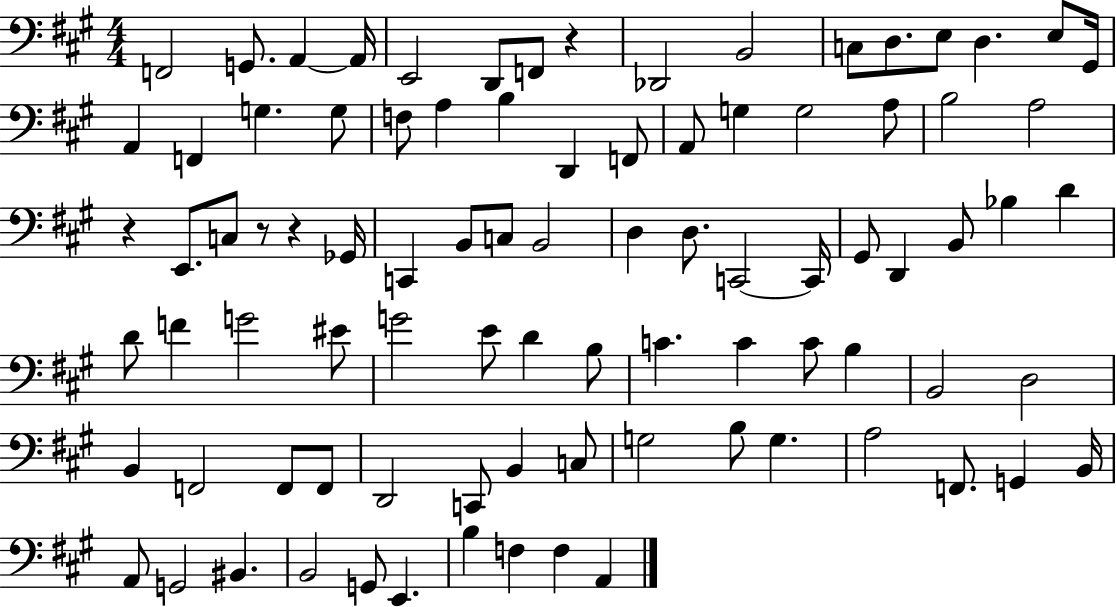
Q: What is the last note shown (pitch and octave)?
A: A2